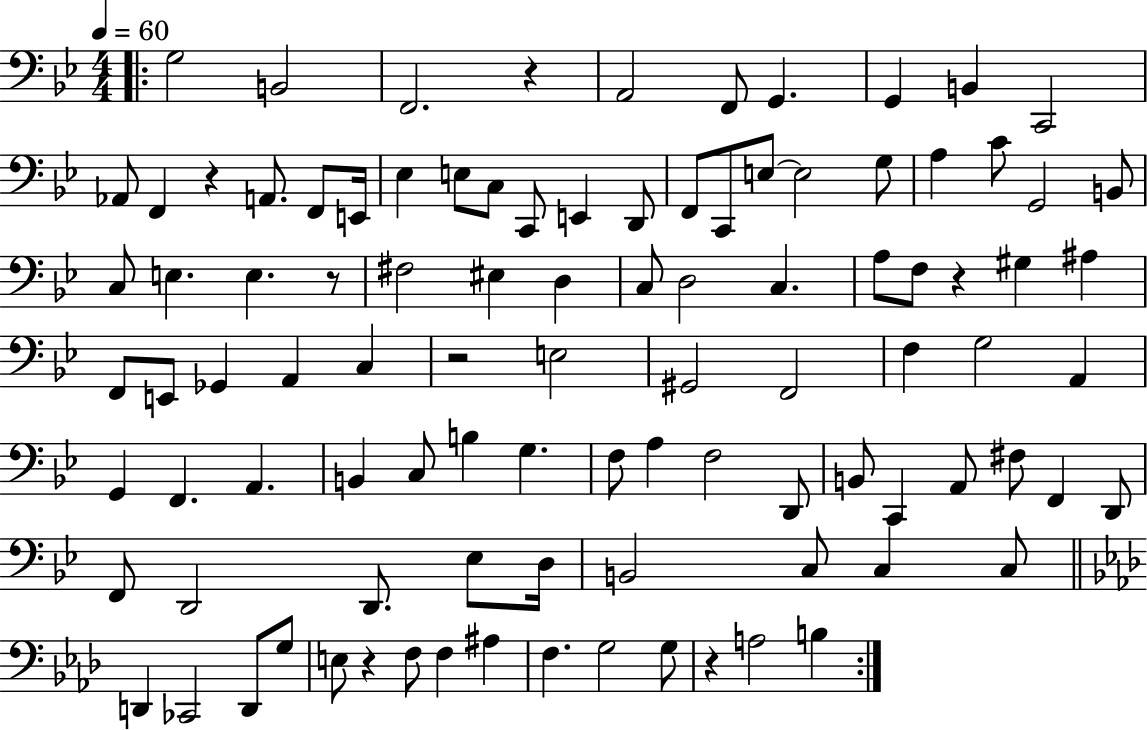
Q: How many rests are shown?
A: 7